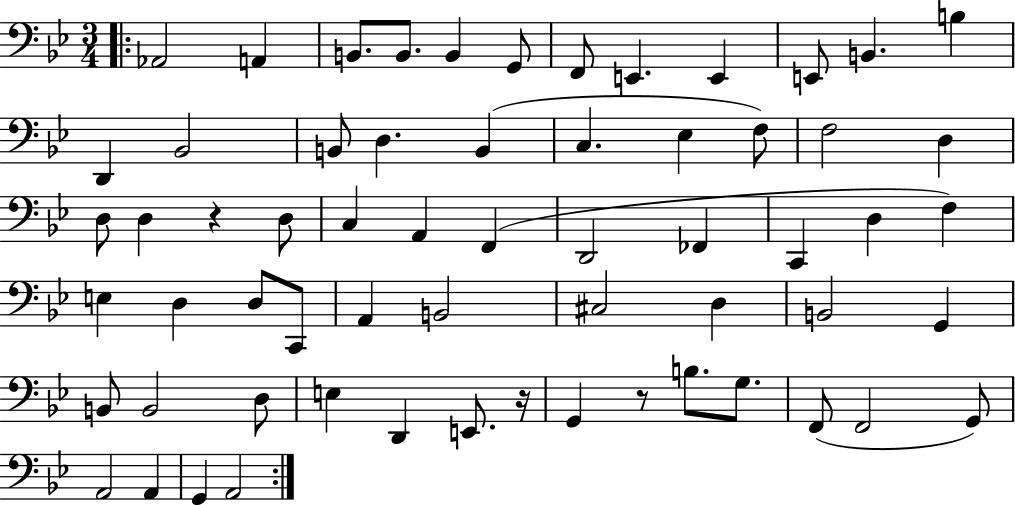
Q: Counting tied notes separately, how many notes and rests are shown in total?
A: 62